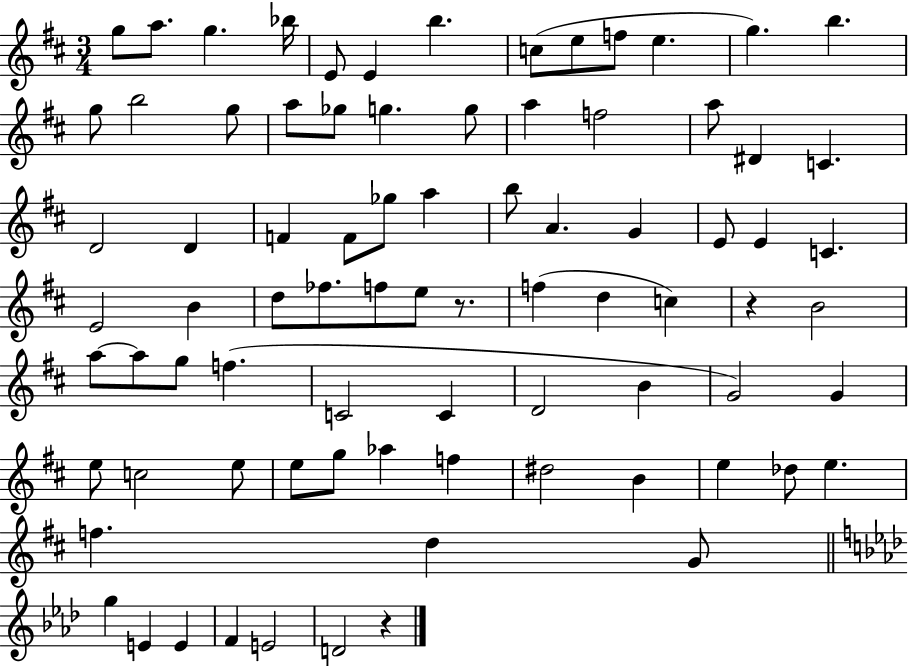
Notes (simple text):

G5/e A5/e. G5/q. Bb5/s E4/e E4/q B5/q. C5/e E5/e F5/e E5/q. G5/q. B5/q. G5/e B5/h G5/e A5/e Gb5/e G5/q. G5/e A5/q F5/h A5/e D#4/q C4/q. D4/h D4/q F4/q F4/e Gb5/e A5/q B5/e A4/q. G4/q E4/e E4/q C4/q. E4/h B4/q D5/e Fb5/e. F5/e E5/e R/e. F5/q D5/q C5/q R/q B4/h A5/e A5/e G5/e F5/q. C4/h C4/q D4/h B4/q G4/h G4/q E5/e C5/h E5/e E5/e G5/e Ab5/q F5/q D#5/h B4/q E5/q Db5/e E5/q. F5/q. D5/q G4/e G5/q E4/q E4/q F4/q E4/h D4/h R/q